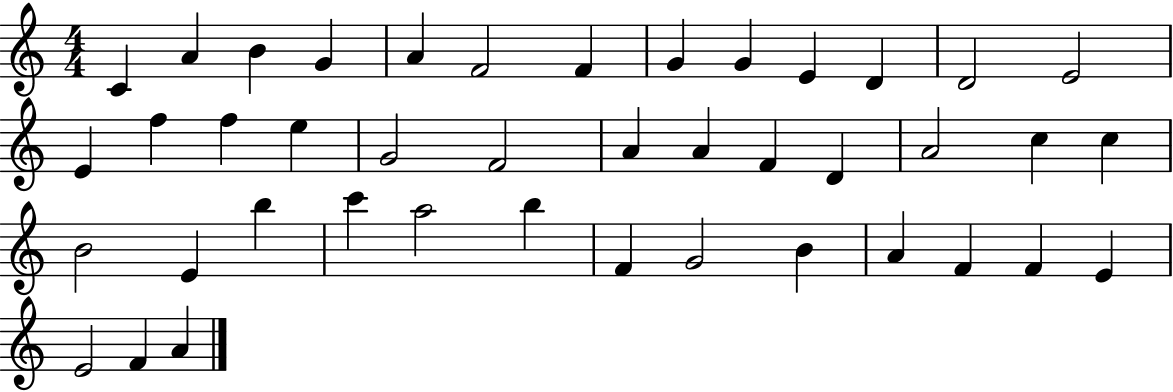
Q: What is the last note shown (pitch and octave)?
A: A4